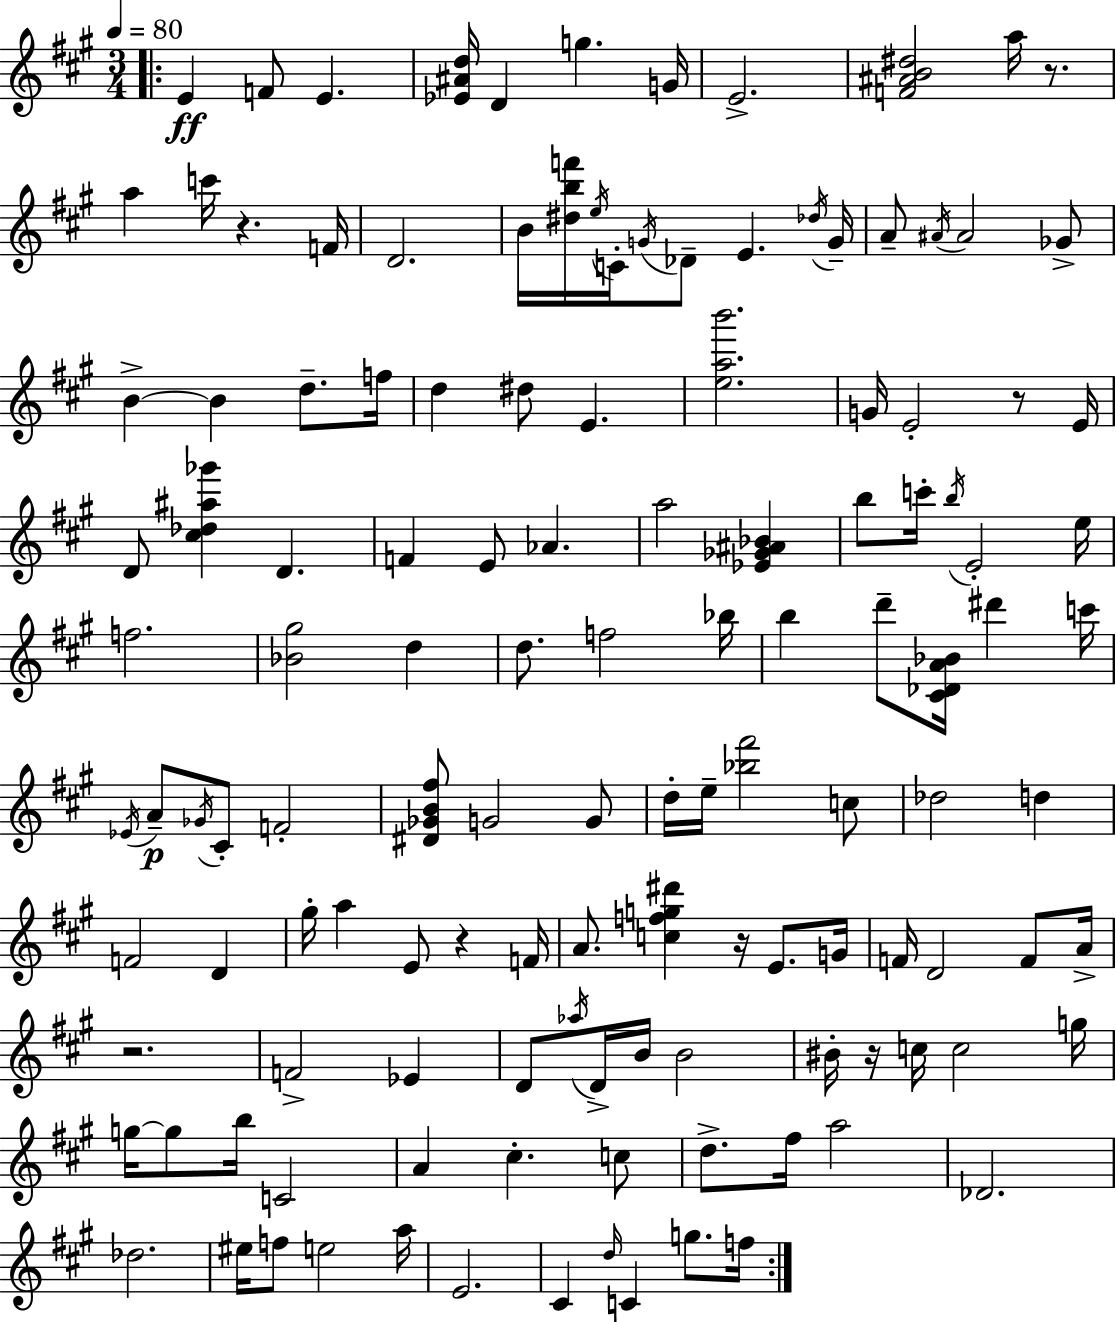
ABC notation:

X:1
T:
M:3/4
L:1/8
Q:1/4=80
K:A
|: !ff!E2 =F E3 | [_E^Ad]/2 D2 =g3 =G/2 | !accent!E6 | [=F^AB^d]4 =a/2 z3/2 |
a2 =c'/2 z3 =F/2 | D6 | B/2 [^db=f']/2 {/e/2} .=C/2 {/=G/2} !tenuto!_D E3 {/_d/2} !tenuto!=G/2 | !tenuto!A {/^A/2} ^A4 !accent!_G |
!accent!B2- B2 !tenuto!d3/2 =f/2 | d2 ^d E3 | [eab']6 | =G/2 .E4 z E/2 |
D [c_d^a_g']2 =D3 | =F2 E _A3 | a4 [_E_G^A_B]2 | b .=c'/2 {/b/2} .E4 e/2 |
=f6 | [_Bg]4 d2 | d3/2 =f4 _b/2 | b2 !tenuto!d' [C_DA_B]/2 ^d'2 =c'/2 |
{/_E/2} !p!!tenuto!A {/_G/2} .C .=F4 | [^D_GBf] =G4 =G | .d/2 !tenuto!e/2 [_bf']4 =c | _d4 =d2 |
=F4 D2 | .g/2 a2 E z2 =F/2 | A3/2 [=c=f=g^d']2 z/2 E3/2 =G/2 | =F/2 D4 =F !accent!A/2 |
z6 | !accent!=F4 _E2 | D {/_a/2} !accent!D/2 B/2 B4 | .^B/2 z/2 =c/2 =c4 =g/2 |
=g/2- =g b/2 =C4 | A2 .c3 =c | !accent!d3/2 f/2 a4 | _D6 |
_d6 | ^e/2 =f =e4 a/2 | E6 | C2 {d/2} =C2 =g3/2 =f/2 :|